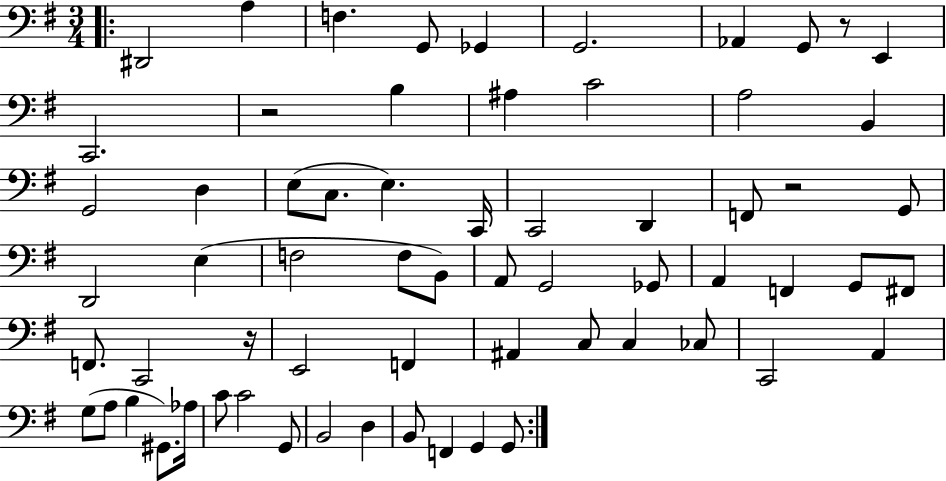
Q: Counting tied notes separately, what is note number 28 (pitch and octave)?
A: F3